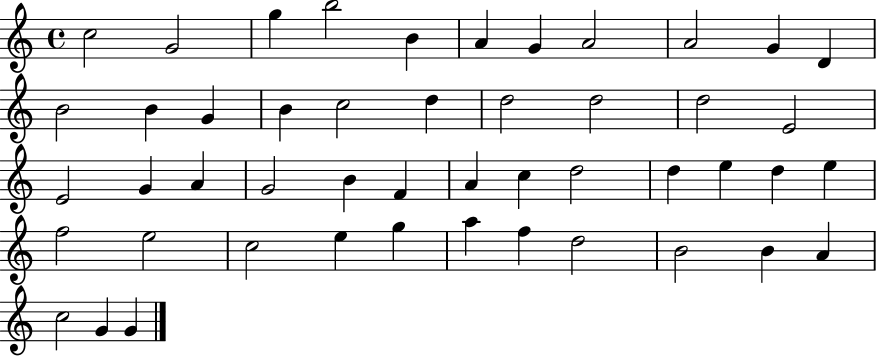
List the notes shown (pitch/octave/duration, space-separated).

C5/h G4/h G5/q B5/h B4/q A4/q G4/q A4/h A4/h G4/q D4/q B4/h B4/q G4/q B4/q C5/h D5/q D5/h D5/h D5/h E4/h E4/h G4/q A4/q G4/h B4/q F4/q A4/q C5/q D5/h D5/q E5/q D5/q E5/q F5/h E5/h C5/h E5/q G5/q A5/q F5/q D5/h B4/h B4/q A4/q C5/h G4/q G4/q